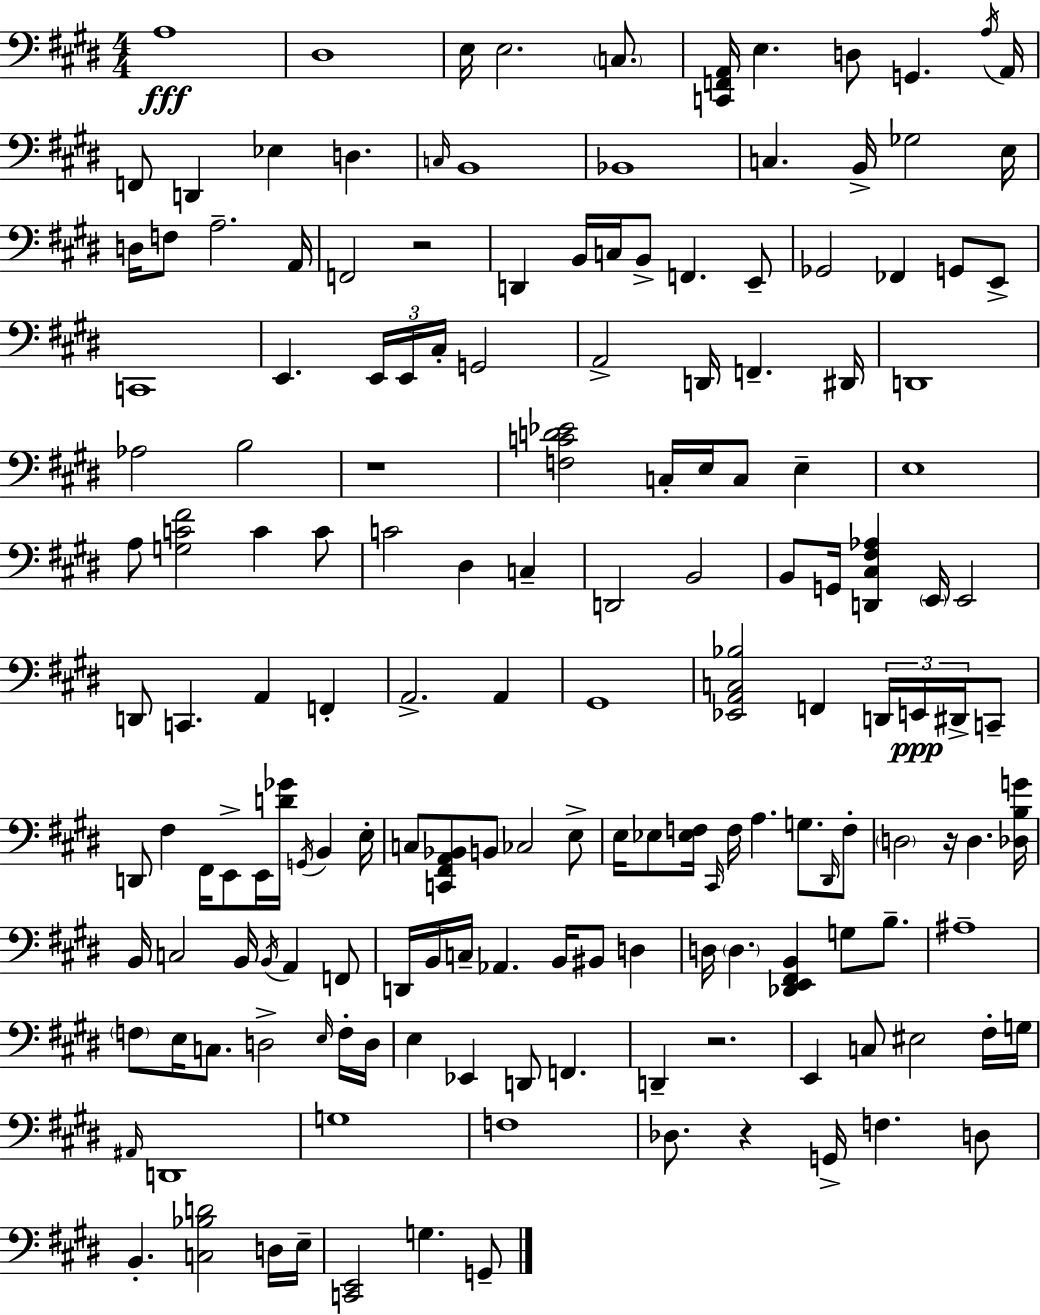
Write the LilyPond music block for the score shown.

{
  \clef bass
  \numericTimeSignature
  \time 4/4
  \key e \major
  a1\fff | dis1 | e16 e2. \parenthesize c8. | <c, f, a,>16 e4. d8 g,4. \acciaccatura { a16 } a,16 | \break f,8 d,4 ees4 d4. | \grace { c16 } b,1 | bes,1 | c4. b,16-> ges2 e16 | \break d16 f8 a2.-- a,16 | f,2 r2 | d,4 b,16 c16 b,8-> f,4. e,8-- | ges,2 fes,4 g,8 e,8-> | \break c,1 | e,4. \tuplet 3/2 { e,16 e,16 cis16-. } g,2 | a,2-> d,16 f,4.-- dis,16 | d,1 | \break aes2 b2 | r1 | <f c' d' ees'>2 c16-. e16 c8 e4-- | e1 | \break a8 <g c' fis'>2 c'4 c'8 | c'2 dis4 c4-- | d,2 b,2 | b,8 g,16 <d, cis fis aes>4 \parenthesize e,16 e,2 | \break d,8 c,4. a,4 f,4-. | a,2.-> a,4 | gis,1 | <ees, a, c bes>2 f,4 \tuplet 3/2 { d,16 e,16\ppp dis,16-> } c,8-- | \break d,8 fis4 fis,16 e,8-> e,16 <d' ges'>16 \acciaccatura { g,16 } b,4 e16-. | c8 <c, fis, a, bes,>8 b,8 ces2 e8-> | e16 ees8 <ees f>16 \grace { cis,16 } f16 a4. g8. \grace { dis,16 } f8-. | \parenthesize d2 r16 d4. <des b g'>16 | \break b,16 c2 b,16 \acciaccatura { b,16 } a,4 f,8 | d,16 b,16 c16-- aes,4. b,16 bis,8 d4 | d16 \parenthesize d4. <des, e, fis, b,>4 g8 b8.-- | ais1-- | \break \parenthesize f8 e16 c8. d2-> \grace { e16 } f16-. d16 | e4 ees,4 d,8 f,4. | d,4-- r2. | e,4 c8 eis2 fis16-. g16 | \break \grace { ais,16 } d,1 | g1 | f1 | des8. r4 g,16-> f4. d8 | \break b,4.-. <c bes d'>2 d16 e16-- | <c, e,>2 g4. g,8-- | \bar "|."
}